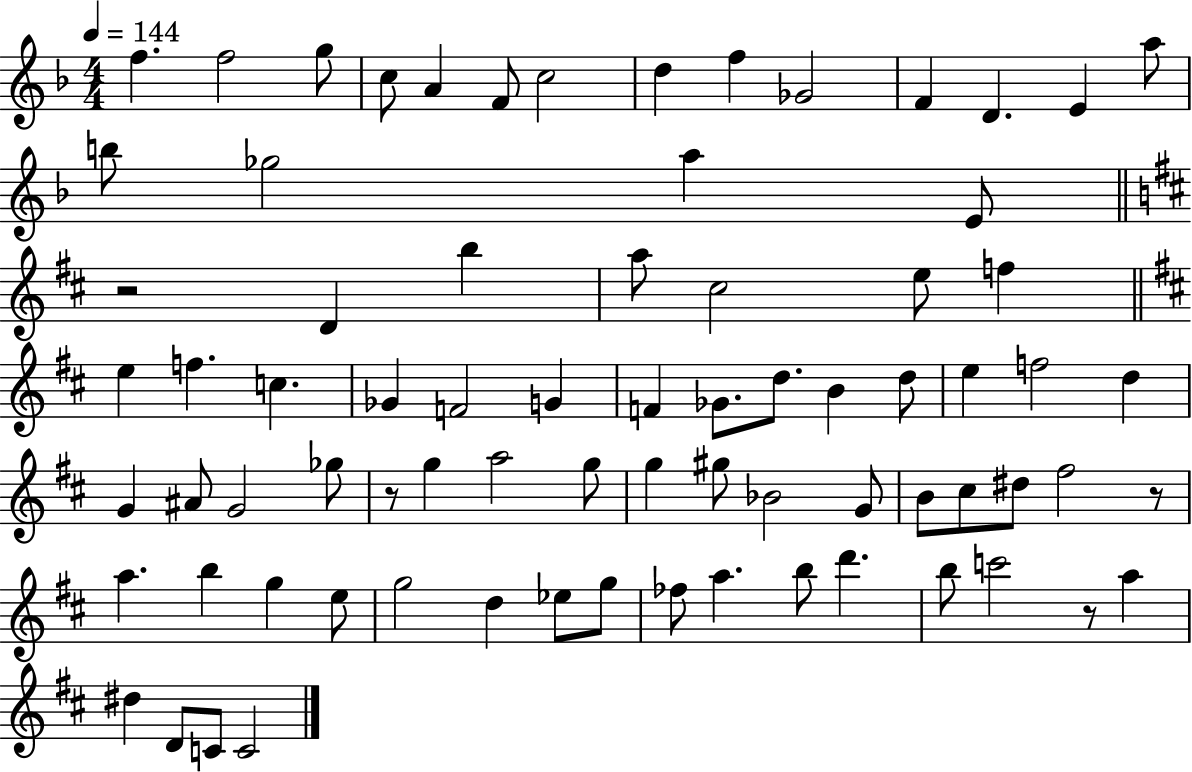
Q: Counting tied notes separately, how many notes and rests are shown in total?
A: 76